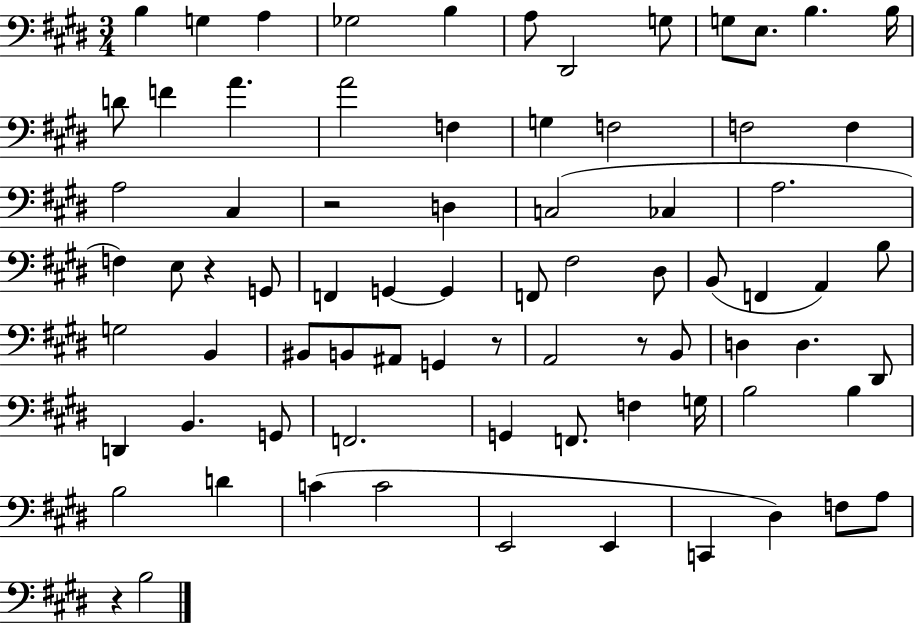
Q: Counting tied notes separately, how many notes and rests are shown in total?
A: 77